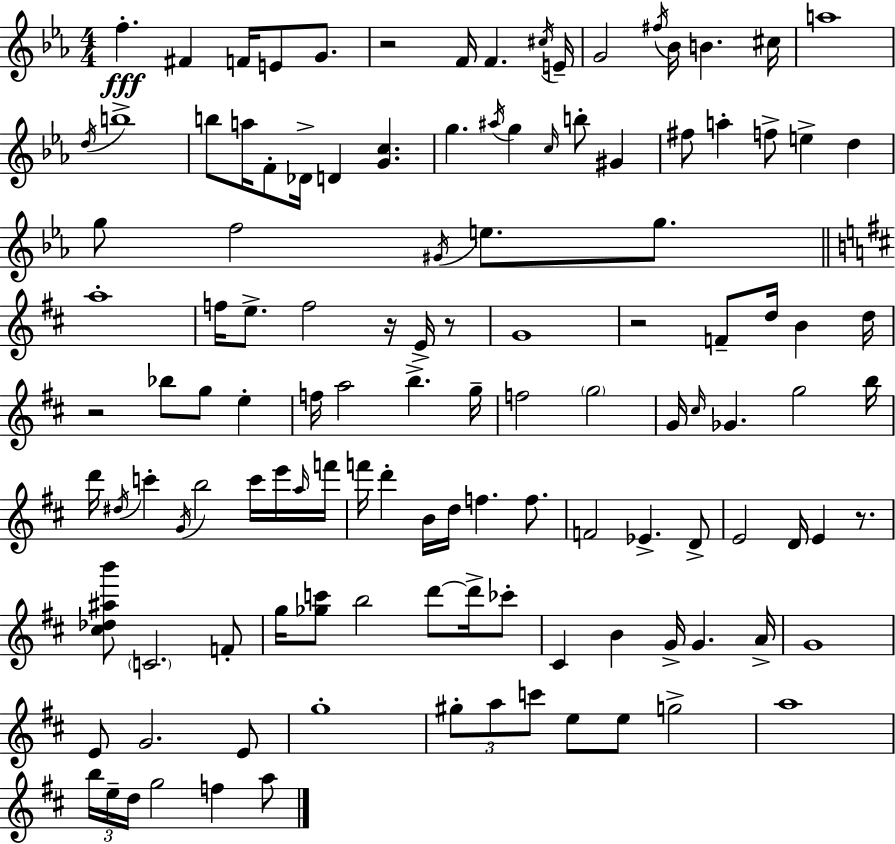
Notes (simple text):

F5/q. F#4/q F4/s E4/e G4/e. R/h F4/s F4/q. {C#5/s} E4/s G4/h {F#5/s} Bb4/s B4/q. C#5/s A5/w {D5/s} B5/w B5/e A5/s F4/e Db4/s D4/q [G4,C5]/q. G5/q. {A#5/s} G5/q {C5/s} B5/e G#4/q F#5/e A5/q F5/e E5/q D5/q G5/e F5/h {G#4/s} E5/e. G5/e. A5/w F5/s E5/e. F5/h R/s E4/s R/e G4/w R/h F4/e D5/s B4/q D5/s R/h Bb5/e G5/e E5/q F5/s A5/h B5/q. G5/s F5/h G5/h G4/s {C#5/s} Gb4/q. G5/h B5/s D6/s {D#5/s} C6/q {G4/s} B5/h C6/s E6/s {A5/s} F6/s F6/s D6/q B4/s D5/s F5/q. F5/e. F4/h Eb4/q. D4/e E4/h D4/s E4/q R/e. [C#5,Db5,A#5,B6]/e C4/h. F4/e G5/s [Gb5,C6]/e B5/h D6/e D6/s Cb6/e C#4/q B4/q G4/s G4/q. A4/s G4/w E4/e G4/h. E4/e G5/w 3(G#5/e A5/e C6/e) E5/e E5/e G5/h A5/w 3(B5/s E5/s D5/s) G5/h F5/q A5/e